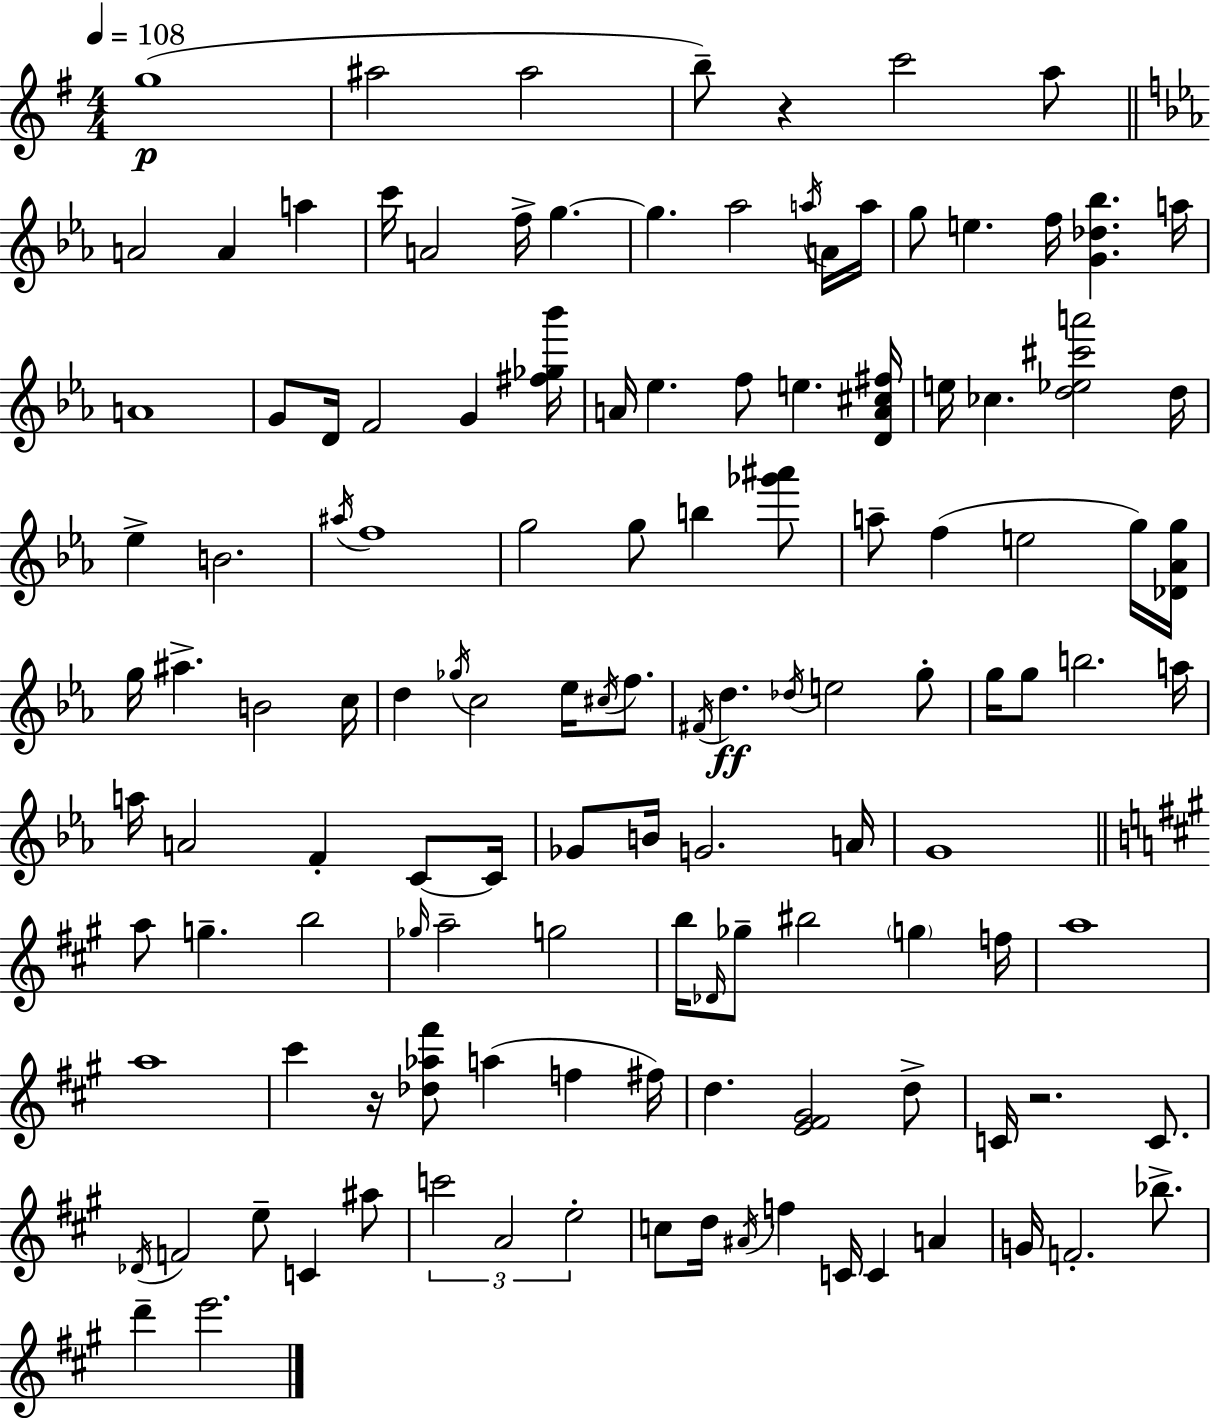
G5/w A#5/h A#5/h B5/e R/q C6/h A5/e A4/h A4/q A5/q C6/s A4/h F5/s G5/q. G5/q. Ab5/h {A5/s} A4/s A5/s G5/e E5/q. F5/s [G4,Db5,Bb5]/q. A5/s A4/w G4/e D4/s F4/h G4/q [F#5,Gb5,Bb6]/s A4/s Eb5/q. F5/e E5/q. [D4,A4,C#5,F#5]/s E5/s Cb5/q. [D5,Eb5,C#6,A6]/h D5/s Eb5/q B4/h. {A#5/s} F5/w G5/h G5/e B5/q [Gb6,A#6]/e A5/e F5/q E5/h G5/s [Db4,Ab4,G5]/s G5/s A#5/q. B4/h C5/s D5/q {Gb5/s} C5/h Eb5/s {C#5/s} F5/e. {F#4/s} D5/q. {Db5/s} E5/h G5/e G5/s G5/e B5/h. A5/s A5/s A4/h F4/q C4/e C4/s Gb4/e B4/s G4/h. A4/s G4/w A5/e G5/q. B5/h {Gb5/s} A5/h G5/h B5/s {Db4/s} Gb5/e B#5/h G5/q F5/s A5/w A5/w C#6/q R/s [Db5,Ab5,F#6]/e A5/q F5/q F#5/s D5/q. [E4,F#4,G#4]/h D5/e C4/s R/h. C4/e. {Db4/s} F4/h E5/e C4/q A#5/e 3(C6/h A4/h E5/h) C5/e D5/s {A#4/s} F5/q C4/s C4/q A4/q G4/s F4/h. Bb5/e. D6/q E6/h.